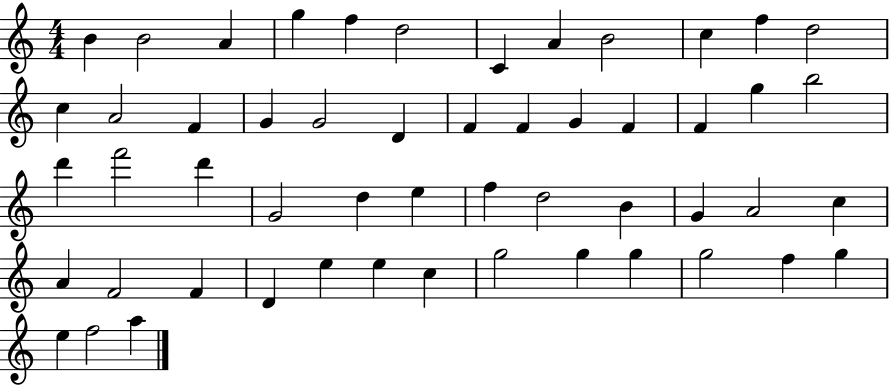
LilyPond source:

{
  \clef treble
  \numericTimeSignature
  \time 4/4
  \key c \major
  b'4 b'2 a'4 | g''4 f''4 d''2 | c'4 a'4 b'2 | c''4 f''4 d''2 | \break c''4 a'2 f'4 | g'4 g'2 d'4 | f'4 f'4 g'4 f'4 | f'4 g''4 b''2 | \break d'''4 f'''2 d'''4 | g'2 d''4 e''4 | f''4 d''2 b'4 | g'4 a'2 c''4 | \break a'4 f'2 f'4 | d'4 e''4 e''4 c''4 | g''2 g''4 g''4 | g''2 f''4 g''4 | \break e''4 f''2 a''4 | \bar "|."
}